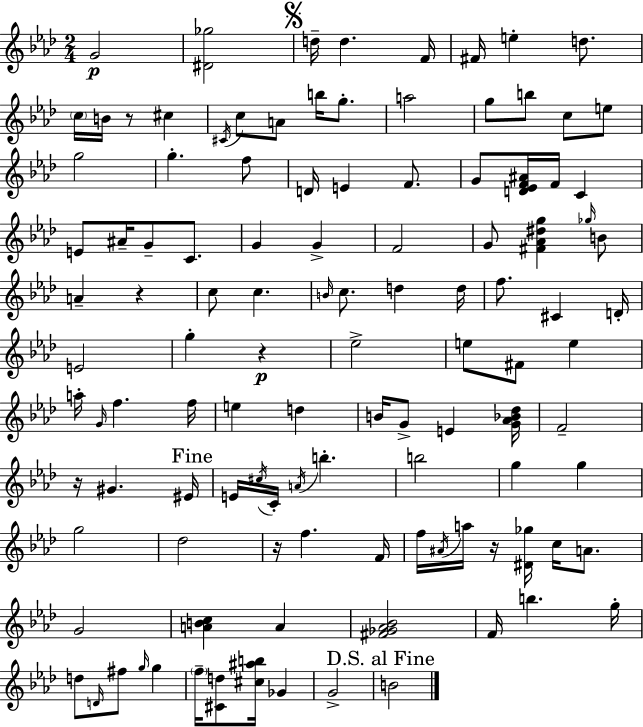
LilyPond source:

{
  \clef treble
  \numericTimeSignature
  \time 2/4
  \key aes \major
  g'2\p | <dis' ges''>2 | \mark \markup { \musicglyph "scripts.segno" } d''16-- d''4. f'16 | fis'16 e''4-. d''8. | \break \parenthesize c''16 b'16 r8 cis''4 | \acciaccatura { cis'16 } c''8 a'8 b''16 g''8.-. | a''2 | g''8 b''8 c''8 e''8 | \break g''2 | g''4.-. f''8 | d'16 e'4 f'8. | g'8 <d' ees' f' ais'>16 f'16 c'4 | \break e'8 ais'16-- g'8-- c'8. | g'4 g'4-> | f'2 | g'8 <fis' aes' dis'' g''>4 \grace { ges''16 } b'8 | \break a'4-- r4 | c''8 c''4. | \grace { b'16 } c''8. d''4 d''16 | f''8. cis'4 d'16-. | \break e'2 | g''4-. r4\p | ees''2-> | e''8 fis'8 e''4 | \break a''16-. \grace { g'16 } f''4. f''16 | e''4 d''4 | b'16 g'8-> e'4 <g' aes' bes' des''>16 | f'2-- | \break r16 gis'4. eis'16 | \once \override Score.RehearsalMark.break-visibility = #begin-of-line-invisible \once \override Score.RehearsalMark.self-alignment-X = #RIGHT \mark "Fine" e'16 \acciaccatura { cis''16 } c'16-. \acciaccatura { a'16 } b''4.-. | b''2 | g''4 g''4 | \break g''2 | des''2 | r16 f''4. f'16 | f''16 \acciaccatura { ais'16 } a''16 r16 <dis' ges''>16 c''16 a'8. | \break g'2 | <a' b' c''>4 a'4 | <fis' ges' aes' bes'>2 | f'16 b''4. g''16-. | \break d''8 \grace { d'16 } fis''8 \grace { g''16 } g''4 | \parenthesize f''16-- <cis' d''>8 <cis'' ais'' b''>16 ges'4 | g'2-> | b'2 | \break \once \override Score.RehearsalMark.break-visibility = #begin-of-line-invisible \once \override Score.RehearsalMark.self-alignment-X = #RIGHT \mark "D.S. al Fine" \bar "|."
}